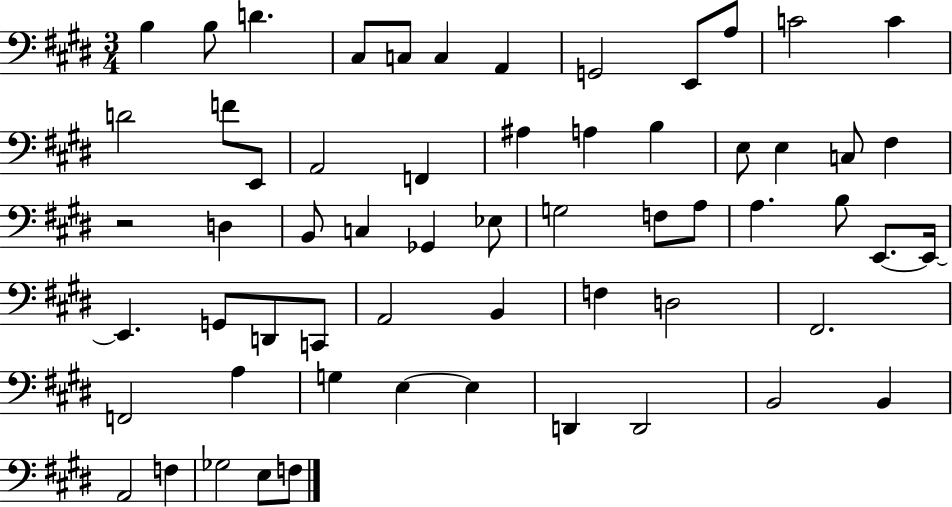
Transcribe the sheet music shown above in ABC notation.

X:1
T:
M:3/4
L:1/8
K:E clef=bass
B,2 B, =D3 | C, =C, =C,2 A,,2 | =G,,4 E,, A, | =C4 =C2 |
=D4 =F E,, | A,,4 =F,,2 | ^A,2 =A,2 B,2 | E, E,2 =C, F,2 |
z4 =D,2 | B,, =C,2 _G,,2 _E, | =G,4 =F, A, | A,3 B, E,,3/2- E,,/2- |
E,,3 =G,, =D,, =C,, | A,,4 B,,2 | =F,2 =D,4 | F,,6 |
=F,,4 A,2 | =G,2 E,2- E,2 | =D,,2 =D,,4 | B,,4 B,,2 |
A,,4 =F,2 | _G,4 E, =F, |]